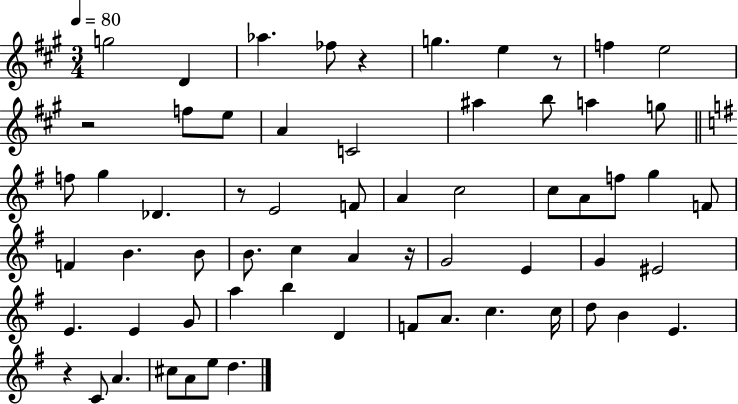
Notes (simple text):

G5/h D4/q Ab5/q. Fb5/e R/q G5/q. E5/q R/e F5/q E5/h R/h F5/e E5/e A4/q C4/h A#5/q B5/e A5/q G5/e F5/e G5/q Db4/q. R/e E4/h F4/e A4/q C5/h C5/e A4/e F5/e G5/q F4/e F4/q B4/q. B4/e B4/e. C5/q A4/q R/s G4/h E4/q G4/q E#4/h E4/q. E4/q G4/e A5/q B5/q D4/q F4/e A4/e. C5/q. C5/s D5/e B4/q E4/q. R/q C4/e A4/q. C#5/e A4/e E5/e D5/q.